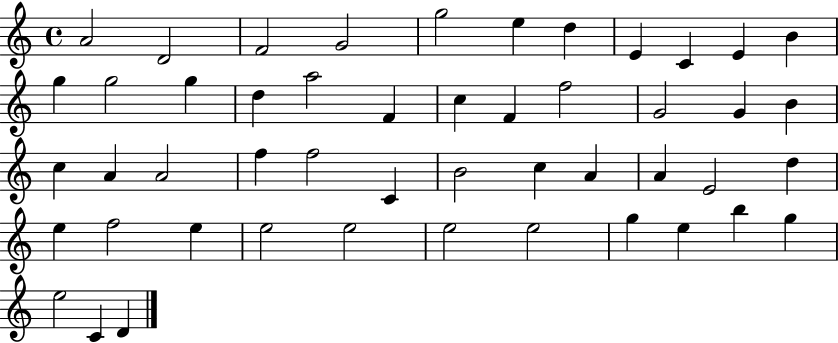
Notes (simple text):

A4/h D4/h F4/h G4/h G5/h E5/q D5/q E4/q C4/q E4/q B4/q G5/q G5/h G5/q D5/q A5/h F4/q C5/q F4/q F5/h G4/h G4/q B4/q C5/q A4/q A4/h F5/q F5/h C4/q B4/h C5/q A4/q A4/q E4/h D5/q E5/q F5/h E5/q E5/h E5/h E5/h E5/h G5/q E5/q B5/q G5/q E5/h C4/q D4/q